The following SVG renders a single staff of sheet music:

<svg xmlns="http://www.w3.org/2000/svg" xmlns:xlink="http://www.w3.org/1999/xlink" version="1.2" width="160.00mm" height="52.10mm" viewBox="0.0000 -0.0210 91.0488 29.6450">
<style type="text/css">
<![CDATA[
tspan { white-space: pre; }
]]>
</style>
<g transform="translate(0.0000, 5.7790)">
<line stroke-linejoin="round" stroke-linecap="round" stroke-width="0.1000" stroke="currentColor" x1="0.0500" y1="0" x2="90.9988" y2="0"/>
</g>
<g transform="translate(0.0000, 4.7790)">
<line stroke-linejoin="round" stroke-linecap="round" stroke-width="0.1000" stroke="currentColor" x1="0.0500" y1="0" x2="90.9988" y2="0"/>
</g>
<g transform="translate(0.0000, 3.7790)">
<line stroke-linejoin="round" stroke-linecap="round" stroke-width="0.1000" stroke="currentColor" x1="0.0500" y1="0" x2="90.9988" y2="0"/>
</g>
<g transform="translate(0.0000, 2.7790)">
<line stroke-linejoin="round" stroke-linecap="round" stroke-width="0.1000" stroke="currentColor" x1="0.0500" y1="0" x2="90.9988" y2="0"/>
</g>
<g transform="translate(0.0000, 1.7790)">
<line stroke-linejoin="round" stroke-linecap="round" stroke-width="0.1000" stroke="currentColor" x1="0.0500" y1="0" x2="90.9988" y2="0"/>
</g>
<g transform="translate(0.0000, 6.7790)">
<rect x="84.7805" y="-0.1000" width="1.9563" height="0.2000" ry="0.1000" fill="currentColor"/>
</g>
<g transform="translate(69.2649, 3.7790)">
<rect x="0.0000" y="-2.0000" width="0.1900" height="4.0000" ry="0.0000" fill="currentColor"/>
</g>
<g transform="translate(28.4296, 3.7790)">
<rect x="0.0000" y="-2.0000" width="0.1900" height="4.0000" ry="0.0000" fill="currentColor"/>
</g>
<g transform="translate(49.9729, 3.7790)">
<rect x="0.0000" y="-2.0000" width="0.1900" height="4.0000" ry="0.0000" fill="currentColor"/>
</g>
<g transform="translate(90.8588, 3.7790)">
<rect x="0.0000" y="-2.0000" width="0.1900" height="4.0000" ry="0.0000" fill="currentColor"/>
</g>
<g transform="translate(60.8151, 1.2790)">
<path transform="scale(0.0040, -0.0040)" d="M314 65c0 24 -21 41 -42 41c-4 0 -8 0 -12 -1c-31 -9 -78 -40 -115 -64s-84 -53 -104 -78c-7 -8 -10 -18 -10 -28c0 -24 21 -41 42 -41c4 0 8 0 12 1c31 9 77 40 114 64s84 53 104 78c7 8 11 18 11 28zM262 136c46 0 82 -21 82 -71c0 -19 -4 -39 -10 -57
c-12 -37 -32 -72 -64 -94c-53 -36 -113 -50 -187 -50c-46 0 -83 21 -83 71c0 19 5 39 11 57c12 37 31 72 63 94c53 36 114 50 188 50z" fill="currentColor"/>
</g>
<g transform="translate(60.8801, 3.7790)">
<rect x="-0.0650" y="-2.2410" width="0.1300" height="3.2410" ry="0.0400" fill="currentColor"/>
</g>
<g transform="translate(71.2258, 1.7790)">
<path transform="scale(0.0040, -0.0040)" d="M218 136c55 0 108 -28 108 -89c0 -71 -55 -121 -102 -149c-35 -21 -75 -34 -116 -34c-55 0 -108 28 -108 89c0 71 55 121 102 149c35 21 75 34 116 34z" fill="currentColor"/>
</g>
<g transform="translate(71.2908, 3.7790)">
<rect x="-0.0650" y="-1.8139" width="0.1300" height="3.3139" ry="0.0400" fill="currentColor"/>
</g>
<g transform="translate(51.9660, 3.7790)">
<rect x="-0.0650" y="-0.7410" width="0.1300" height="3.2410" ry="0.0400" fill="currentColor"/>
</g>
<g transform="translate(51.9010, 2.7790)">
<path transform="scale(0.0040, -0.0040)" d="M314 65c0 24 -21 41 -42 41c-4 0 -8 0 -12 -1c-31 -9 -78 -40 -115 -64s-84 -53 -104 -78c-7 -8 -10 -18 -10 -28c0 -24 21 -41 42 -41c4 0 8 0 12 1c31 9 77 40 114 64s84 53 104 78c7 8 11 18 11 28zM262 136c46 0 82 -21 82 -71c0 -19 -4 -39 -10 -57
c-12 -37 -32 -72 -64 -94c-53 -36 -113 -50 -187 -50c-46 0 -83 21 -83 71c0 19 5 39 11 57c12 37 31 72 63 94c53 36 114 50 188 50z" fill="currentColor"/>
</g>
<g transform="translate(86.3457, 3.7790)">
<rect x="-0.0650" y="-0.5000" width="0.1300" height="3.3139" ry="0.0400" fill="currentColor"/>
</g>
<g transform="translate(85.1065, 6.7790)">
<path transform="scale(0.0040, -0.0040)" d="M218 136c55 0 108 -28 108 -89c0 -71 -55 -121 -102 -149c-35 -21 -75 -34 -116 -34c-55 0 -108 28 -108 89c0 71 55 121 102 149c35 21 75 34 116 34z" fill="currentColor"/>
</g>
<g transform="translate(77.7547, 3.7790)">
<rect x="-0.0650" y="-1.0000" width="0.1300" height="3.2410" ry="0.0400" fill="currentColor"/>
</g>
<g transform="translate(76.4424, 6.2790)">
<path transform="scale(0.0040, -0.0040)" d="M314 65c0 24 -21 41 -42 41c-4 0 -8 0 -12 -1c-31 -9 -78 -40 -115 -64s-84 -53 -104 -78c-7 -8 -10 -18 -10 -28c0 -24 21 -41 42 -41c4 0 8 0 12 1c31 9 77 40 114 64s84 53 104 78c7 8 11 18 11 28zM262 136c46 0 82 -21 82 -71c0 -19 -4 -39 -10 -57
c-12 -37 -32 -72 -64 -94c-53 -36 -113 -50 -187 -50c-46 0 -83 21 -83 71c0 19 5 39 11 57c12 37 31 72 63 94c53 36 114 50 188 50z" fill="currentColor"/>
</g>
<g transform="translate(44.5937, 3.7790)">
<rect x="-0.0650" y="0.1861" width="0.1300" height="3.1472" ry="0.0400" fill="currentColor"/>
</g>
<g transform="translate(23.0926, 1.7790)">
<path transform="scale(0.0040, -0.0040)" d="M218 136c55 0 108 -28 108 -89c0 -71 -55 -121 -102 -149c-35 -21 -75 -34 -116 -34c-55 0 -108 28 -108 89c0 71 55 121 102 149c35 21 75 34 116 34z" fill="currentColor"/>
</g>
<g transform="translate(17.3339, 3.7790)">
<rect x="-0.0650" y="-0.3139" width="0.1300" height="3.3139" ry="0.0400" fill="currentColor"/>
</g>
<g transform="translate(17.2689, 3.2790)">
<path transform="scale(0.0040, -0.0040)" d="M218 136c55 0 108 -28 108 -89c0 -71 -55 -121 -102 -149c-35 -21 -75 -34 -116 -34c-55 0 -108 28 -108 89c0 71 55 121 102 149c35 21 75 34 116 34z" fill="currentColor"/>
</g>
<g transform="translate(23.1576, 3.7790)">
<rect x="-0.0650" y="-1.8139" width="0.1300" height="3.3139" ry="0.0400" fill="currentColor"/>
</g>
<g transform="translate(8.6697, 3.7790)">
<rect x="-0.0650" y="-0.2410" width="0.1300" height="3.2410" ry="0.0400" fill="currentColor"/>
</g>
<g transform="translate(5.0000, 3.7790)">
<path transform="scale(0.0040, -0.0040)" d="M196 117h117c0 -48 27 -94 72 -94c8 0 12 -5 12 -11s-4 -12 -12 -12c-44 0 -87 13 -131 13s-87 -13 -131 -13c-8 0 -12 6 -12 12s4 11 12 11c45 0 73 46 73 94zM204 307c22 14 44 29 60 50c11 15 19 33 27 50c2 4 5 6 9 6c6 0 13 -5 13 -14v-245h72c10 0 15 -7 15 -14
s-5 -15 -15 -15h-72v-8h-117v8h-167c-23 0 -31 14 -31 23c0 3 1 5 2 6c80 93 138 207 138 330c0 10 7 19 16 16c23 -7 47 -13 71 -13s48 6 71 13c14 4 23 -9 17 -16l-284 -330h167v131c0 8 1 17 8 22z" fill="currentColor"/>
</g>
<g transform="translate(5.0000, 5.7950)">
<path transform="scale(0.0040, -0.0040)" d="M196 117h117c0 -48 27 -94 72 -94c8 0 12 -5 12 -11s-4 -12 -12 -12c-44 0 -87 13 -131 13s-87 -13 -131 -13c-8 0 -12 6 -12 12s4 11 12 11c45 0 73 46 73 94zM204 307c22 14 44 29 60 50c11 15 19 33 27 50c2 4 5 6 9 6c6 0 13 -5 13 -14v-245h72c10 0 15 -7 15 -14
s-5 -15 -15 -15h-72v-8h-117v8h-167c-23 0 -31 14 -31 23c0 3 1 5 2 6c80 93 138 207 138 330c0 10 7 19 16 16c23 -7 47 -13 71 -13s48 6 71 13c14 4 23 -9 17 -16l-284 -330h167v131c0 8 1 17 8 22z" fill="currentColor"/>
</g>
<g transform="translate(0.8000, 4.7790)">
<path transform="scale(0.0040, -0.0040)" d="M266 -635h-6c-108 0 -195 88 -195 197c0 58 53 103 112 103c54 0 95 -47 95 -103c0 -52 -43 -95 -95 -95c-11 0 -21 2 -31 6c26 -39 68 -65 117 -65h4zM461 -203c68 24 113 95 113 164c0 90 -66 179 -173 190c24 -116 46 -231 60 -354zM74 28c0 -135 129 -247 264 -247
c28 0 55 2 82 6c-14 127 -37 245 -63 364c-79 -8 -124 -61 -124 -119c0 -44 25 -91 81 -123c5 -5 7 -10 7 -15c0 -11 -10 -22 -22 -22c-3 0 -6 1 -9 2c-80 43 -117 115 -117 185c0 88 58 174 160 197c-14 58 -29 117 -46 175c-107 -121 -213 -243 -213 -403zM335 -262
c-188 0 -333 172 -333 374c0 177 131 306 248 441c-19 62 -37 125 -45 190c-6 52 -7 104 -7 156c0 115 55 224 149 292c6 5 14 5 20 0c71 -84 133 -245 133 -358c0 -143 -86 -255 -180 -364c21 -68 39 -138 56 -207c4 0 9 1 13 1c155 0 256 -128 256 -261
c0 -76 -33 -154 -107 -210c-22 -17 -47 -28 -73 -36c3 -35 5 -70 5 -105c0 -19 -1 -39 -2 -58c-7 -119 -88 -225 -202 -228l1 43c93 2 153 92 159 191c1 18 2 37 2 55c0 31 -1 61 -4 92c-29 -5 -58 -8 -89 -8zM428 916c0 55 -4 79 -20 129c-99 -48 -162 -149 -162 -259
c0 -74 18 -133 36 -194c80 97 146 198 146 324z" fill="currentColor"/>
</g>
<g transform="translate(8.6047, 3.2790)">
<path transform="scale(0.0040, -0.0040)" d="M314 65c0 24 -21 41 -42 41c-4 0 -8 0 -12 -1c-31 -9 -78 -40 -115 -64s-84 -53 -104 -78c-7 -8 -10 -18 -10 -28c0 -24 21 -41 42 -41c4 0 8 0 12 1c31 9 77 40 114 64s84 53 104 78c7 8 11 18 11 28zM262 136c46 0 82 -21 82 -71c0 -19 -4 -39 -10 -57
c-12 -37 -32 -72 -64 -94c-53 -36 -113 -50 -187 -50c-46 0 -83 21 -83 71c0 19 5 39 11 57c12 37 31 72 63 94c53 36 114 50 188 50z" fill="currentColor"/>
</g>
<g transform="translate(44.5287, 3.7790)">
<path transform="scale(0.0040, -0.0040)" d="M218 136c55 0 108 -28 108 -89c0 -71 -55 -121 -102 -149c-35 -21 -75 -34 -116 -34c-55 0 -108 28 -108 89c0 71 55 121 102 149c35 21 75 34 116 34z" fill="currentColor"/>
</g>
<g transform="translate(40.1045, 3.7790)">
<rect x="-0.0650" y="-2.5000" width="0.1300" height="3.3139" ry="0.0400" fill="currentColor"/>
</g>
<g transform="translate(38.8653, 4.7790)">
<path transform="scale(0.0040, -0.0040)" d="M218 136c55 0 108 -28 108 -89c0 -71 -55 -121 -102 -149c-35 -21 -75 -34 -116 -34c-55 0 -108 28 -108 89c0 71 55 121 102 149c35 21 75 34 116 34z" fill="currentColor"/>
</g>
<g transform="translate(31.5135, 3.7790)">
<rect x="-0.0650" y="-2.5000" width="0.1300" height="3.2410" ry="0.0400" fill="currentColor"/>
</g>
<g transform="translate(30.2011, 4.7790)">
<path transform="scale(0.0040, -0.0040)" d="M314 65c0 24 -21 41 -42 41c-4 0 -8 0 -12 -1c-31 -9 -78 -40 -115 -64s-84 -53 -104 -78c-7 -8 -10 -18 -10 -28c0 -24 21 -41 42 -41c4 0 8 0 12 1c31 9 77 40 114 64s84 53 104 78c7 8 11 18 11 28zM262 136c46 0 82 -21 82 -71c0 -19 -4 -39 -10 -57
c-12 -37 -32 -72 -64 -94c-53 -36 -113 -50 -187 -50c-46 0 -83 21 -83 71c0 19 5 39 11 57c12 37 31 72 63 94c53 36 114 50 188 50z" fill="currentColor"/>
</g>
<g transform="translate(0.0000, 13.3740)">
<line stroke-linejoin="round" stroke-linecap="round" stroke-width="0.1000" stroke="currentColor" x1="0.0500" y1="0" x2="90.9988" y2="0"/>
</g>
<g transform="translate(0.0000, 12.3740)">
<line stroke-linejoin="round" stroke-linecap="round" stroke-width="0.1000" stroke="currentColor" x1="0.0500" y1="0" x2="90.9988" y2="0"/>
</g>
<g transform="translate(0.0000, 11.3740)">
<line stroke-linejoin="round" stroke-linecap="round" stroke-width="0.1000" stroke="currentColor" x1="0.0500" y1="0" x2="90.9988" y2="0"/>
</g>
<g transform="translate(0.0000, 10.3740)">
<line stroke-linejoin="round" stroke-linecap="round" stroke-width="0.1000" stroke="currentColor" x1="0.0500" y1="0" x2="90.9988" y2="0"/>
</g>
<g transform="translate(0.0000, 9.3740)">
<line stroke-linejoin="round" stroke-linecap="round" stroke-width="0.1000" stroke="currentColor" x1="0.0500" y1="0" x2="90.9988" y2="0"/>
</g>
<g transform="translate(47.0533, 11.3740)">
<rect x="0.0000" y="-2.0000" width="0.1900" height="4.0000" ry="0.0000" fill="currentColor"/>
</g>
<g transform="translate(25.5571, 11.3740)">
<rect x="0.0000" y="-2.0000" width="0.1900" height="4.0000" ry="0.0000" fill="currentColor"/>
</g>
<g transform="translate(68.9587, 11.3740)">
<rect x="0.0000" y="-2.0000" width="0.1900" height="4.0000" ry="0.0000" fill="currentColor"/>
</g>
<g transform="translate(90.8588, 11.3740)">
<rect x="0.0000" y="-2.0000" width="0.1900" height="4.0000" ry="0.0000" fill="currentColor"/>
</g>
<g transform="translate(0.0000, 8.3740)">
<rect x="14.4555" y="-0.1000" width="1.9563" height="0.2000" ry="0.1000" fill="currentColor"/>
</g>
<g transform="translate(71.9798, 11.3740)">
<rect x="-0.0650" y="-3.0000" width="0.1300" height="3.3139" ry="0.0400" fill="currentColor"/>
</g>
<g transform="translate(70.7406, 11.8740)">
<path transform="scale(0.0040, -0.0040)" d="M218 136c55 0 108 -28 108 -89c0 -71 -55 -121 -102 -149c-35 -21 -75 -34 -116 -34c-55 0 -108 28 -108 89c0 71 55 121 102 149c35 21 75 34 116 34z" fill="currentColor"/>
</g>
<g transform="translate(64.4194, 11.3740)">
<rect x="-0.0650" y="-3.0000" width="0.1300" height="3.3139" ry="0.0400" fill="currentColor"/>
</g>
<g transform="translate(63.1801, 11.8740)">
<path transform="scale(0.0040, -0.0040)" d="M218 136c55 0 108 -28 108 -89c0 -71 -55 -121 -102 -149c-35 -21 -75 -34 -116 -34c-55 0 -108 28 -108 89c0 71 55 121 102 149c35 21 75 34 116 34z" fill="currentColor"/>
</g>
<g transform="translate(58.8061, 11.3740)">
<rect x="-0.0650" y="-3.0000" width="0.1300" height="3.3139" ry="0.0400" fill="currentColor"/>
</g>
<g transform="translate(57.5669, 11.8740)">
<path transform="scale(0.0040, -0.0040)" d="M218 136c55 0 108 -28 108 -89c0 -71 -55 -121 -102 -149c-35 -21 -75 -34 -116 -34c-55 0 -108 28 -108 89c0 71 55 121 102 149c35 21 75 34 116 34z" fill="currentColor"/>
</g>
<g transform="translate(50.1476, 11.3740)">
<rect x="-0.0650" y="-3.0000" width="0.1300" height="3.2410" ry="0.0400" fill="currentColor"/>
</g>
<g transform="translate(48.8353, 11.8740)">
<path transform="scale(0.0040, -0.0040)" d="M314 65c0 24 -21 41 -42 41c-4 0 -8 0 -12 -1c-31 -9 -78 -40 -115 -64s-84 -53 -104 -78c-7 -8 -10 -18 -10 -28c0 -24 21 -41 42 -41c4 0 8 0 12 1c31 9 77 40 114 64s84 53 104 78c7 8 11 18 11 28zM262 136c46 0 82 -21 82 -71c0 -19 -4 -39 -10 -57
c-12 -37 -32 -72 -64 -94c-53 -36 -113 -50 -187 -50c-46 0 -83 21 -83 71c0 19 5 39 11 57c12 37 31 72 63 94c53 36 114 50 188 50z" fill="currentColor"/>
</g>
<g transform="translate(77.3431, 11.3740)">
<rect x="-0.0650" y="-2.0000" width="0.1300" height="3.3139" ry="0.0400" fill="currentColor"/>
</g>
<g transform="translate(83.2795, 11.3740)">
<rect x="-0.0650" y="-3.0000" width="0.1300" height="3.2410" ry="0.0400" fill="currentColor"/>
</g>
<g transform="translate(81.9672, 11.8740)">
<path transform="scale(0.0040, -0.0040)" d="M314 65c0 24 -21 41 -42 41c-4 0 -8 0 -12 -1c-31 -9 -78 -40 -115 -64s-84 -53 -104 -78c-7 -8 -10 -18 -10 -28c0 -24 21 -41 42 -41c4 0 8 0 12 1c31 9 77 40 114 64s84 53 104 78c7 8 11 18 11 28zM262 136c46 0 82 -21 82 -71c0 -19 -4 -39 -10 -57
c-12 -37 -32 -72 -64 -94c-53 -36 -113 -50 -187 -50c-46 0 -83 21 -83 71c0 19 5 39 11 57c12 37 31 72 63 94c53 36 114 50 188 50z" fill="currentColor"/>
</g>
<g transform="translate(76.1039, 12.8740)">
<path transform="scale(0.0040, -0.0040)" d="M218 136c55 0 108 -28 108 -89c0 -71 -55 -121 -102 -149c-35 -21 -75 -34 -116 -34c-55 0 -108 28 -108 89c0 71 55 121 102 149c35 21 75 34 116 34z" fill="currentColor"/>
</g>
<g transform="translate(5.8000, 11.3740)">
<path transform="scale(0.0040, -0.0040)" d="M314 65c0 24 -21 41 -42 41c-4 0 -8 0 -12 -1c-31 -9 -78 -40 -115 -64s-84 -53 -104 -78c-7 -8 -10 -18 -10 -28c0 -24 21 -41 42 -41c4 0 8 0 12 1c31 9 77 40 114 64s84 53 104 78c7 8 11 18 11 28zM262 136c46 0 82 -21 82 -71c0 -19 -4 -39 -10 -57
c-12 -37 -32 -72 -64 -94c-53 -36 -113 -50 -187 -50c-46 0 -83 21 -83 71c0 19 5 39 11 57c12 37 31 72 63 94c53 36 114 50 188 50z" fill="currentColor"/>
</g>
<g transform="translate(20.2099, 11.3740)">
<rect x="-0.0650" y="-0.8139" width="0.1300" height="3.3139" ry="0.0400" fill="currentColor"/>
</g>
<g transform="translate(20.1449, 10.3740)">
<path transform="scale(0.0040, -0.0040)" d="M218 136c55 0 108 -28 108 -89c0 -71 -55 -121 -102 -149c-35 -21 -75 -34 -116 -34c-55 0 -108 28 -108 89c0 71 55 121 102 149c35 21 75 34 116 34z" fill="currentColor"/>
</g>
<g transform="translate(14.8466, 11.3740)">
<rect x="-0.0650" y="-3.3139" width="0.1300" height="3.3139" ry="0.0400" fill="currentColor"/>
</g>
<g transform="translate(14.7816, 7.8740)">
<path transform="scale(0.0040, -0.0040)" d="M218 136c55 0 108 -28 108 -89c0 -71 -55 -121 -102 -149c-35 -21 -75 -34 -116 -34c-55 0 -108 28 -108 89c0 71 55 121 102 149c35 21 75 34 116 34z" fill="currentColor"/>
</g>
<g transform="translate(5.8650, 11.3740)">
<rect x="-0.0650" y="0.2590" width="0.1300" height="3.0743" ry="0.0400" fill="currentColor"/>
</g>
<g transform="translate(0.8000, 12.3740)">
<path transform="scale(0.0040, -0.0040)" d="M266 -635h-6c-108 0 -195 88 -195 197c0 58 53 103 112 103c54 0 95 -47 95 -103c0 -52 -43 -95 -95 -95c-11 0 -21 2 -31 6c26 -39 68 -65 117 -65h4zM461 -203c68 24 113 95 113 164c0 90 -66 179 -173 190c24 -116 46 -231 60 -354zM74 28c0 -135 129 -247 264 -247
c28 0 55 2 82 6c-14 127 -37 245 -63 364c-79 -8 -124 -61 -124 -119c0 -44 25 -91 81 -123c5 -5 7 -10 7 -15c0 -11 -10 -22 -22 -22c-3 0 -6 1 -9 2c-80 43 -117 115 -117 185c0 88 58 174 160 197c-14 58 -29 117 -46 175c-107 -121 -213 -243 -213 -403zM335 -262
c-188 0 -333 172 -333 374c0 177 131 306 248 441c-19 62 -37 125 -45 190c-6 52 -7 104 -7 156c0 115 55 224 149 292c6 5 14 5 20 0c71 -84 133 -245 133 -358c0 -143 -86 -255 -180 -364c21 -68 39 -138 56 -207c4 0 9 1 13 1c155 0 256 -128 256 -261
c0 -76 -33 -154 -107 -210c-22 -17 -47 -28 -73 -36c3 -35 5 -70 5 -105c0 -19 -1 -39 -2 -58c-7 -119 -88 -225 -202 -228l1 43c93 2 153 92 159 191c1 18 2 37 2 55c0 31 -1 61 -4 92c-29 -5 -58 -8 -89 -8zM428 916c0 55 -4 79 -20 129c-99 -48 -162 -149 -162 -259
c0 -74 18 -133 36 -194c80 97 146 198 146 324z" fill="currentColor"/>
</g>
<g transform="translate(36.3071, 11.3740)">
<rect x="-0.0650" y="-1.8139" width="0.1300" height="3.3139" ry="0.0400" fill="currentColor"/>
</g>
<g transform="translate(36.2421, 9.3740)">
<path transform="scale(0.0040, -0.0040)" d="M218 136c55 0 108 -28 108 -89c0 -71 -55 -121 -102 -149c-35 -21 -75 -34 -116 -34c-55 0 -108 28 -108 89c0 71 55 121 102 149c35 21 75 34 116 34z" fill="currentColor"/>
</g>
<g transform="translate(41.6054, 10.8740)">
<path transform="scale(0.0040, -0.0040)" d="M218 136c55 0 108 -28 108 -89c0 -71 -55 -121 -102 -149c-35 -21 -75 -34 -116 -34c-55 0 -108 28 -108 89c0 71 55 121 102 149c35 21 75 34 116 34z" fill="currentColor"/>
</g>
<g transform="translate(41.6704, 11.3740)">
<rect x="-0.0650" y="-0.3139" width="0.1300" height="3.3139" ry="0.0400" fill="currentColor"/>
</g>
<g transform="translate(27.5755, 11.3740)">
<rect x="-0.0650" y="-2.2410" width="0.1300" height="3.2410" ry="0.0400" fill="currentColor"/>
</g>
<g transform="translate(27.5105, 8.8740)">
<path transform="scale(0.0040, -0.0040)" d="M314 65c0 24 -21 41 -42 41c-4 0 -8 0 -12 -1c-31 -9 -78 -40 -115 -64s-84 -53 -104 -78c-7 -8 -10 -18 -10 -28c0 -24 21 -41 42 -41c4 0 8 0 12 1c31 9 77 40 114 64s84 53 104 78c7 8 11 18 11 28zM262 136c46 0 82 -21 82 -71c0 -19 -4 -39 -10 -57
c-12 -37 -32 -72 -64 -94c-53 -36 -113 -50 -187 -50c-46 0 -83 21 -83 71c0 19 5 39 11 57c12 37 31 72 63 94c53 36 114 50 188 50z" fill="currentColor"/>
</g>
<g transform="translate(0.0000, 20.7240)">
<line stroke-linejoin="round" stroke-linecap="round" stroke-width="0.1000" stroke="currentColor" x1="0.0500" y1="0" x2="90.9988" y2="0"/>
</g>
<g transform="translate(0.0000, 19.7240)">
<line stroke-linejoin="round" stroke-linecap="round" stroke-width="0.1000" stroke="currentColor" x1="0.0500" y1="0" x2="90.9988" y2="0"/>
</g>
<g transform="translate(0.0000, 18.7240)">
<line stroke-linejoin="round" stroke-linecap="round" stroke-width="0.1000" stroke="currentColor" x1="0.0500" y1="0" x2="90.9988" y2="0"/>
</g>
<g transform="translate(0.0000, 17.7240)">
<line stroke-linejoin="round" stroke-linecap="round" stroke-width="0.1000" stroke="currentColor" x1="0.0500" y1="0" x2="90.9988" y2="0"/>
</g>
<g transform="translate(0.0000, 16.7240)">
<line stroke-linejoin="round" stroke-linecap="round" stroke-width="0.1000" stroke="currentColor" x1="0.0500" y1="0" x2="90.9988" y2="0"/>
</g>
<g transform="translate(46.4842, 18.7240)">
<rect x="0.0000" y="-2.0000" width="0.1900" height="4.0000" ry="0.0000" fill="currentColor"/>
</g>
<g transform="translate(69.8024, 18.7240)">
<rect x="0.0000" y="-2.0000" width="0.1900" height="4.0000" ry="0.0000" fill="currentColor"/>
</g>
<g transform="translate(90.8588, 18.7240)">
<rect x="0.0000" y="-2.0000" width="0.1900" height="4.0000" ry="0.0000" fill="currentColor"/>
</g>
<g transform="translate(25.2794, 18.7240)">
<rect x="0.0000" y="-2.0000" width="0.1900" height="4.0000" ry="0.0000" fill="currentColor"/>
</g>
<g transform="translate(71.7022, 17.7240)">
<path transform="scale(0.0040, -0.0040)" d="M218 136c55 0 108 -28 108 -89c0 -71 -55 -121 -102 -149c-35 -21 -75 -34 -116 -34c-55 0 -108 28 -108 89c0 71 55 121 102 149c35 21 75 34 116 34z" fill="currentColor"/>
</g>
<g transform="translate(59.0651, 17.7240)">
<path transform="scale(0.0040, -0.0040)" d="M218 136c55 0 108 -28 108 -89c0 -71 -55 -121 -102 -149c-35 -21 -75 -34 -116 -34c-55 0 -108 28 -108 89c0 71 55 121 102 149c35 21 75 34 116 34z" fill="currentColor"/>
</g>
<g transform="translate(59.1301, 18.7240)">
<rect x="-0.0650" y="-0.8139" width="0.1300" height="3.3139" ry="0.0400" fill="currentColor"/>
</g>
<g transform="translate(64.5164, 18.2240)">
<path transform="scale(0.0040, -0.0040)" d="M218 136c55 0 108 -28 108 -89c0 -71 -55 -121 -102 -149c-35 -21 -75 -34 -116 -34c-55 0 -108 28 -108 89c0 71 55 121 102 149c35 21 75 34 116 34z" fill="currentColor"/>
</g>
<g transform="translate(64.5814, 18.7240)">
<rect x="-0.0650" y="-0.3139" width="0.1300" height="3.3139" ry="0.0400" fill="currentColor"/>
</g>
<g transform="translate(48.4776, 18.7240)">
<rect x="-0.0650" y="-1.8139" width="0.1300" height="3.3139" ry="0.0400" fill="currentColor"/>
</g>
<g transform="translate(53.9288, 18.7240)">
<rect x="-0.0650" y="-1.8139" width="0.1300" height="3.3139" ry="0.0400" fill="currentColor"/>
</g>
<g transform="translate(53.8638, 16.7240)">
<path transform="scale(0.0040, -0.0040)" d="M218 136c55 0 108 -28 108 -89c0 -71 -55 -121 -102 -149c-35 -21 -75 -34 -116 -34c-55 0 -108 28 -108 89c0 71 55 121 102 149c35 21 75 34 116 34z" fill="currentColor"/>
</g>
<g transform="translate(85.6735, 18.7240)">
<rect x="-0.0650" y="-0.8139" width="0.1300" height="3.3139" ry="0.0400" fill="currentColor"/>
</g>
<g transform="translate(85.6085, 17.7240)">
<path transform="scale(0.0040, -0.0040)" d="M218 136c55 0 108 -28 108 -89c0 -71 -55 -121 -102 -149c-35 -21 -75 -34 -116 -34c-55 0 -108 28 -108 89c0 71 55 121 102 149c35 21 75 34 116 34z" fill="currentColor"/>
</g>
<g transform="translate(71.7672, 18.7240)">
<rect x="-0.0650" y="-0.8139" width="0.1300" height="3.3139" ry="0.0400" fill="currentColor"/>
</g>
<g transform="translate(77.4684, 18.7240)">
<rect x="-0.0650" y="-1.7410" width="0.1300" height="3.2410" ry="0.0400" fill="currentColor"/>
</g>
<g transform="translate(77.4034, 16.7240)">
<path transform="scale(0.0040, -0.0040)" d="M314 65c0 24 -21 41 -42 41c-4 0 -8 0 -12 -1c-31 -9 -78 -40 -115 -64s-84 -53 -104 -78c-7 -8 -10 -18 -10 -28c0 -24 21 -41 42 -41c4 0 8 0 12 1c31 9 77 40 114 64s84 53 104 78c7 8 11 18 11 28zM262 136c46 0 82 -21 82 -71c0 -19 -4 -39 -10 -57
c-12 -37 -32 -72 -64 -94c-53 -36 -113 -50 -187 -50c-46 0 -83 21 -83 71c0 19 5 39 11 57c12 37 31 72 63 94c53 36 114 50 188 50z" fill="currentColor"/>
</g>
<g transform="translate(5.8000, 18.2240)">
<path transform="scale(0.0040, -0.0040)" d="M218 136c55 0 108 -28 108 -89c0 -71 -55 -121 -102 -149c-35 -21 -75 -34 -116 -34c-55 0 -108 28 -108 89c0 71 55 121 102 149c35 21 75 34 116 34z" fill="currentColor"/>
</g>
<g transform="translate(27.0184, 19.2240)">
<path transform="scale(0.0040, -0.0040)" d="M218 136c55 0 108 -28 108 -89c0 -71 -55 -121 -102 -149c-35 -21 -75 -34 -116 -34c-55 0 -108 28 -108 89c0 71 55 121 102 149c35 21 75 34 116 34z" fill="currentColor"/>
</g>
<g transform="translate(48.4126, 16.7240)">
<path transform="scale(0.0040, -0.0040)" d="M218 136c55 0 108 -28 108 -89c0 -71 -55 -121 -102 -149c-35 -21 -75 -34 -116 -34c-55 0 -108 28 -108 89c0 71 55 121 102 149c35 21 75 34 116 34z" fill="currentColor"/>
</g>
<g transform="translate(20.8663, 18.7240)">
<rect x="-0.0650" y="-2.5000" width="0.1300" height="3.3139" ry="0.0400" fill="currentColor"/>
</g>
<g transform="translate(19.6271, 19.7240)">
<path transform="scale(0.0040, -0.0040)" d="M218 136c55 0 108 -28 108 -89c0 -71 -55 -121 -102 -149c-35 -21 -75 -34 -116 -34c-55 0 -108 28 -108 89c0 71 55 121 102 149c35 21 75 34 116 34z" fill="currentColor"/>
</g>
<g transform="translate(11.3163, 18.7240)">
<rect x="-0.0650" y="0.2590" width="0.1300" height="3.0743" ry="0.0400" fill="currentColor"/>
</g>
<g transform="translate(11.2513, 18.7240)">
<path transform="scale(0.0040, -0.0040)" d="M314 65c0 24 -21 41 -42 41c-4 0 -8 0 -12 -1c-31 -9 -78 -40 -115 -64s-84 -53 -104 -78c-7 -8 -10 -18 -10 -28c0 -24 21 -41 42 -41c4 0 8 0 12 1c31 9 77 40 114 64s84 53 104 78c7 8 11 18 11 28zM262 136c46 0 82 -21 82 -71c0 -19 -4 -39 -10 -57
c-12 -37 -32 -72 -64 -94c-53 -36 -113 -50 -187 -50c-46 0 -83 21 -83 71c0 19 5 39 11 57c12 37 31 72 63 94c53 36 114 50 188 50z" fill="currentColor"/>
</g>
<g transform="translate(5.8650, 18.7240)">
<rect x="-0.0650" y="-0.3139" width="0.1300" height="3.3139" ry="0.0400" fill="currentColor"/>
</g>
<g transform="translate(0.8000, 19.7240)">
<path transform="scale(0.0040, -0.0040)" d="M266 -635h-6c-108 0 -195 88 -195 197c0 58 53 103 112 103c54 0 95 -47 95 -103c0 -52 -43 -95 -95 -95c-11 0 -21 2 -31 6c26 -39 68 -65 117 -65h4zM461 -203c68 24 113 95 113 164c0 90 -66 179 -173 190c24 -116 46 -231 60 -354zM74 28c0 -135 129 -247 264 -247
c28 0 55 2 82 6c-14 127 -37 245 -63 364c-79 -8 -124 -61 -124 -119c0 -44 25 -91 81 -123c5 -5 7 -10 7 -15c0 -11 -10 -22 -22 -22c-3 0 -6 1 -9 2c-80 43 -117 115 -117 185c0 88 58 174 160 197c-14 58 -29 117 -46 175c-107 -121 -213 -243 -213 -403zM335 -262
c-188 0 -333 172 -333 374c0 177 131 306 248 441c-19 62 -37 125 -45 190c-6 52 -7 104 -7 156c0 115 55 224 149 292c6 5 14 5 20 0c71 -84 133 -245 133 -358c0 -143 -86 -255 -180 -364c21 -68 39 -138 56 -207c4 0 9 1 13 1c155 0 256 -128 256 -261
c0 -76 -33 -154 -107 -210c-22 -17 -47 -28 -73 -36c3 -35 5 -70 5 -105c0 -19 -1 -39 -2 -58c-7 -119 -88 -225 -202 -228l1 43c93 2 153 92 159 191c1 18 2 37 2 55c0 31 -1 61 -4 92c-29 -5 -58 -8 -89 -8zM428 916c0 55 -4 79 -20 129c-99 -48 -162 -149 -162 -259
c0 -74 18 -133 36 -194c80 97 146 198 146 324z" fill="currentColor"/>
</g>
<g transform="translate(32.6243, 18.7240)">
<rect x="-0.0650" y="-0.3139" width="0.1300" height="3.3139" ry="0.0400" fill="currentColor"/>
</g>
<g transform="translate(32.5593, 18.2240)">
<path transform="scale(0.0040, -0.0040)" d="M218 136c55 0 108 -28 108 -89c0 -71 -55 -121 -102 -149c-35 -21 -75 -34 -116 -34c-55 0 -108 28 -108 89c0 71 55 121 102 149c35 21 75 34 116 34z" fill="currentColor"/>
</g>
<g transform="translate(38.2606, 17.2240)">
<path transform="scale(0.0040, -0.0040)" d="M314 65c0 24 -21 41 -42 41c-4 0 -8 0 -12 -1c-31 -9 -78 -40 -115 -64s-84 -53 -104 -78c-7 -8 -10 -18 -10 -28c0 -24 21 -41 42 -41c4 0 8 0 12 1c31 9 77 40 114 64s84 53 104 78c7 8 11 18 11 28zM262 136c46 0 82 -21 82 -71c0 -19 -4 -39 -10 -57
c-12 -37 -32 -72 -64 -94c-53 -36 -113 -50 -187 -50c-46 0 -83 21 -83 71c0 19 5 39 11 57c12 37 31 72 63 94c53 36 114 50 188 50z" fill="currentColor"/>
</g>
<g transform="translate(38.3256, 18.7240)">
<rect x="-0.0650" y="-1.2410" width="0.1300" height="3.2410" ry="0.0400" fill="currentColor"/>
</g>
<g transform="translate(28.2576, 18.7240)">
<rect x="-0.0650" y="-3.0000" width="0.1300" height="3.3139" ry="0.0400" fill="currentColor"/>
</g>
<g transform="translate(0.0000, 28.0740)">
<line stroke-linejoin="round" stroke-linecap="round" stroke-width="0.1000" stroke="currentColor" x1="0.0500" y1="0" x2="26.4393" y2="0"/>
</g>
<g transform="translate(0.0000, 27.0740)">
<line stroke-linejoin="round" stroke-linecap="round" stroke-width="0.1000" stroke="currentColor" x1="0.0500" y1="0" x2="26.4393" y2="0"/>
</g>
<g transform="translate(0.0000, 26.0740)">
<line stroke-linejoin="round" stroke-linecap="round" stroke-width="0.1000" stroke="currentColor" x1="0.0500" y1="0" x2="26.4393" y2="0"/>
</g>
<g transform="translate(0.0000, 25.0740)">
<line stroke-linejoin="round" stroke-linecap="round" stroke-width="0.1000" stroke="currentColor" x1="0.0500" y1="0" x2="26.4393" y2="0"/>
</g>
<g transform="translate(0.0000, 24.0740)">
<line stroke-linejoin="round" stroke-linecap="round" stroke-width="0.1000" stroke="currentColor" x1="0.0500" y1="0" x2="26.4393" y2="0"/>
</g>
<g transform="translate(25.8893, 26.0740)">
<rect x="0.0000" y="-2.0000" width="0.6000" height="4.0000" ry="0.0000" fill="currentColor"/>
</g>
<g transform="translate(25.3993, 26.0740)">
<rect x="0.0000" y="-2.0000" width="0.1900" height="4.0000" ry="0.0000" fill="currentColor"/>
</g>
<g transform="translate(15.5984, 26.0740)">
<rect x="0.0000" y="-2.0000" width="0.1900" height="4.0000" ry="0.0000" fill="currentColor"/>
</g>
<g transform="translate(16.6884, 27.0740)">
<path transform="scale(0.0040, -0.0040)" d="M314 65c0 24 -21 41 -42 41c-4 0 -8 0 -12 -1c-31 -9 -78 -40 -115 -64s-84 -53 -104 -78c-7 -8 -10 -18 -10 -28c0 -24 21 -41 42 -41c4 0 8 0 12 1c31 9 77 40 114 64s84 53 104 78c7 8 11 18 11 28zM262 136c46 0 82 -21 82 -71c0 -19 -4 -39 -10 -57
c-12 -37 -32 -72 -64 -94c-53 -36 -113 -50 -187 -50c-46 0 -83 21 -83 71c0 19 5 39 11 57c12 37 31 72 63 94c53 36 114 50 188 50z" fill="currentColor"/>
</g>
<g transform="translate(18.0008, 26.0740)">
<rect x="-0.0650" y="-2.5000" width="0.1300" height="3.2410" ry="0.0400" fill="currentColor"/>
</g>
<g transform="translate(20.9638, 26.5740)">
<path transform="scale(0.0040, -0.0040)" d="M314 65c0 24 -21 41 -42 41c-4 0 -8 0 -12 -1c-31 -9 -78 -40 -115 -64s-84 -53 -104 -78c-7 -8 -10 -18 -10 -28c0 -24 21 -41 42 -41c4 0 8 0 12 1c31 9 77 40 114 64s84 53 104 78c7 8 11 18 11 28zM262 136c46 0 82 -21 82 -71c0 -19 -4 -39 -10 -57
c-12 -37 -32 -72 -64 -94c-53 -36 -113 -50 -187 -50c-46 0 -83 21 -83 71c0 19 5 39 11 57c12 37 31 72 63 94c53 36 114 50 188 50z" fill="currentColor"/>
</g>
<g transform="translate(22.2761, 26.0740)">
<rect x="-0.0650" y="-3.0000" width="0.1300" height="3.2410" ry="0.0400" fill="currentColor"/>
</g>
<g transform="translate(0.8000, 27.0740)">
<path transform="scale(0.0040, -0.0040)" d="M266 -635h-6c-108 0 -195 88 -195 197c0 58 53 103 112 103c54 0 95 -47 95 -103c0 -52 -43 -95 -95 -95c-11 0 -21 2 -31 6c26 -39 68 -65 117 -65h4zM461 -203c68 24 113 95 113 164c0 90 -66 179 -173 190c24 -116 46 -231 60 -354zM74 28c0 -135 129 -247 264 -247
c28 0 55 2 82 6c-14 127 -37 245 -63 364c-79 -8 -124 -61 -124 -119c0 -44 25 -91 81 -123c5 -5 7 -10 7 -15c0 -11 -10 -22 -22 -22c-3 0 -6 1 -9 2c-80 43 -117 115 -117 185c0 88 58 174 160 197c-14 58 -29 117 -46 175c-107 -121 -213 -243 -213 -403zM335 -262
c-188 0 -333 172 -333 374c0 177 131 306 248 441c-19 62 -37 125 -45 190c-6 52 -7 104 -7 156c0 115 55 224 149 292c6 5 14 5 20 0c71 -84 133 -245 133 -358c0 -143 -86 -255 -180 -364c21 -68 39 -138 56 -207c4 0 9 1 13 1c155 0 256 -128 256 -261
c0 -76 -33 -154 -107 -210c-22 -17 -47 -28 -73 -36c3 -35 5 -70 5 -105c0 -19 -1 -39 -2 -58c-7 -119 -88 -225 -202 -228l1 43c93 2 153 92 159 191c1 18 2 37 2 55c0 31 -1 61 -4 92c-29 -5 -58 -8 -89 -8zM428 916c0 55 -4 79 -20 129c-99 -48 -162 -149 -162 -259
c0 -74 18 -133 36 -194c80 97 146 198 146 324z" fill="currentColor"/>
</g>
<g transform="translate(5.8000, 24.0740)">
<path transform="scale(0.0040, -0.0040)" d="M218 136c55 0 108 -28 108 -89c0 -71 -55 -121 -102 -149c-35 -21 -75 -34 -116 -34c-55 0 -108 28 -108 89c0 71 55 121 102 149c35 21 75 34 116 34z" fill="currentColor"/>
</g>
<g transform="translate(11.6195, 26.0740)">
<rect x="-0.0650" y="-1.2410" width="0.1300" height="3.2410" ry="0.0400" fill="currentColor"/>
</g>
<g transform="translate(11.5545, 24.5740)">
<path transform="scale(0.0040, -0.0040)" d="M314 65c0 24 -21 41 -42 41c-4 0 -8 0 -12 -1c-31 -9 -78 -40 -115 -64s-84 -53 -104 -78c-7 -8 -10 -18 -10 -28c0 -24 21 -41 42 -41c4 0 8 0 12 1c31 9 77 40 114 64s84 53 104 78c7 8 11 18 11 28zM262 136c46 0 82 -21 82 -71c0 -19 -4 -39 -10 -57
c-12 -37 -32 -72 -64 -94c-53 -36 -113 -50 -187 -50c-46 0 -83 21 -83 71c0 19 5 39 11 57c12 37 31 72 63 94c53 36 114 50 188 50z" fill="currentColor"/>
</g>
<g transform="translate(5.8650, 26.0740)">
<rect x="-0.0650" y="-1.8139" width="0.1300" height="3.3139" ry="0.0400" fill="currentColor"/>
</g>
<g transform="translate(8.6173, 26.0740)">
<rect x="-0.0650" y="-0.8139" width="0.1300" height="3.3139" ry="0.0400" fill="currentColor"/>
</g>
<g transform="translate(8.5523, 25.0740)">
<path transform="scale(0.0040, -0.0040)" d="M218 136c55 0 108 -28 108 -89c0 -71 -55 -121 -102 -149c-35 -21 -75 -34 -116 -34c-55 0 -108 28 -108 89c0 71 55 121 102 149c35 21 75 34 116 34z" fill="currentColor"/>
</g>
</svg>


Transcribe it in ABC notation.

X:1
T:
M:4/4
L:1/8
K:C
c4 c2 f2 | G4 G2 B2 | d4 g4 | f2 D4 C2 |
B4 b2 d2 | g4 f2 c2 | A4 A2 A2 | A2 F2 A4 |
c2 B4 G2 | A2 c2 e4 | f2 f2 d2 c2 | d2 f4 d2 |
f2 d2 e4 | G4 A4 |]